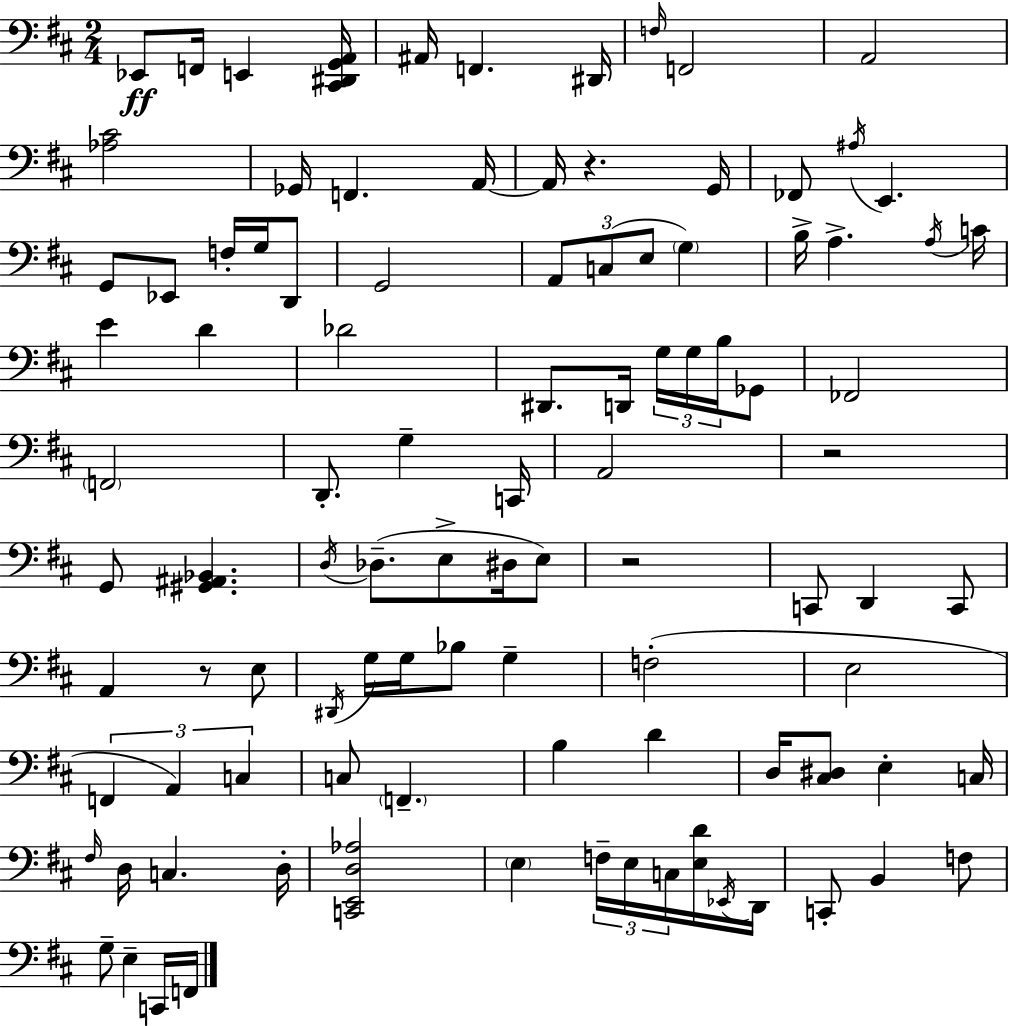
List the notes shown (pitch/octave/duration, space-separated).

Eb2/e F2/s E2/q [C#2,D#2,G2,A2]/s A#2/s F2/q. D#2/s {F3/s} F2/h A2/h [Ab3,C#4]/h Gb2/s F2/q. A2/s A2/s R/q. G2/s Fb2/e {A#3/s} E2/q. G2/e Eb2/e F3/s G3/s D2/e G2/h 3(A2/e C3/e E3/e) G3/q B3/s A3/q. {A3/s} C4/s E4/q D4/q Db4/h D#2/e. D2/s 3(G3/s G3/s B3/s) Gb2/e Fb2/h F2/h D2/e. G3/q C2/s A2/h R/h G2/e [G#2,A#2,Bb2]/q. {D3/s} Db3/e. E3/e D#3/s E3/e R/h C2/e D2/q C2/e A2/q R/e E3/e {D#2/s} G3/s G3/s Bb3/e G3/q F3/h E3/h 3(F2/q A2/q C3/q) C3/e F2/q. B3/q D4/q D3/s [C#3,D#3]/e E3/q C3/s {F#3/s} D3/s C3/q. D3/s [C2,E2,D3,Ab3]/h E3/q 3(F3/s E3/s C3/s) [E3,D4]/s {Eb2/s} D2/s C2/e B2/q F3/e G3/e E3/q C2/s F2/s